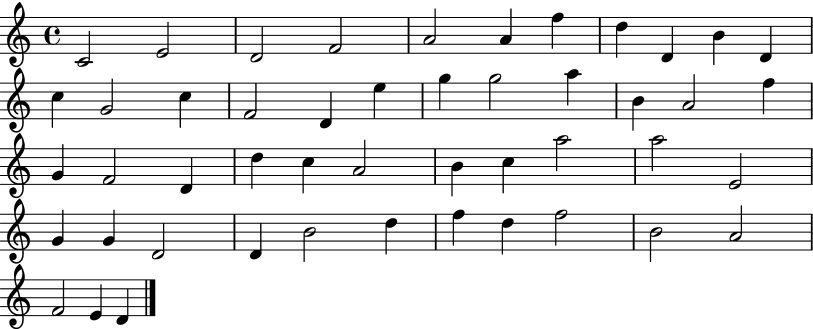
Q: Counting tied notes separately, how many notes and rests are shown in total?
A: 48